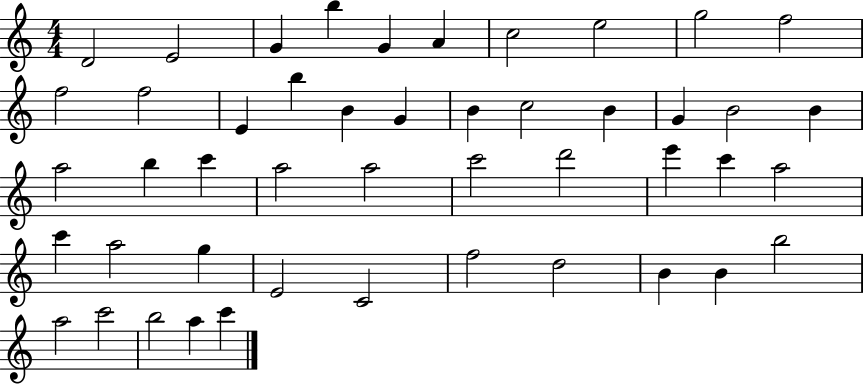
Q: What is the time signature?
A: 4/4